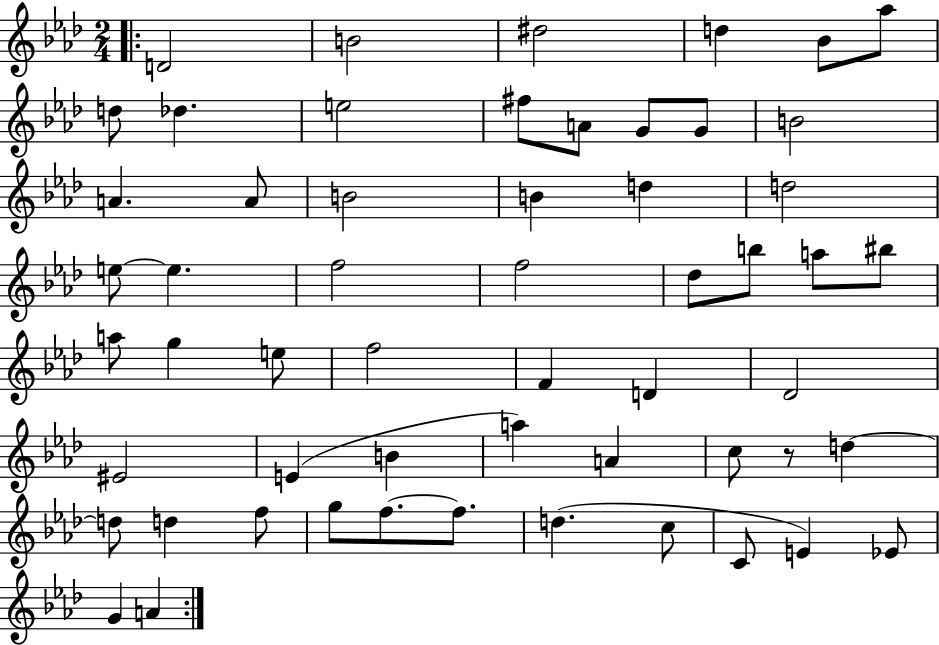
{
  \clef treble
  \numericTimeSignature
  \time 2/4
  \key aes \major
  \repeat volta 2 { \bar ".|:" d'2 | b'2 | dis''2 | d''4 bes'8 aes''8 | \break d''8 des''4. | e''2 | fis''8 a'8 g'8 g'8 | b'2 | \break a'4. a'8 | b'2 | b'4 d''4 | d''2 | \break e''8~ e''4. | f''2 | f''2 | des''8 b''8 a''8 bis''8 | \break a''8 g''4 e''8 | f''2 | f'4 d'4 | des'2 | \break eis'2 | e'4( b'4 | a''4) a'4 | c''8 r8 d''4~ | \break d''8 d''4 f''8 | g''8 f''8.~ f''8. | d''4.( c''8 | c'8 e'4) ees'8 | \break g'4 a'4 | }
}